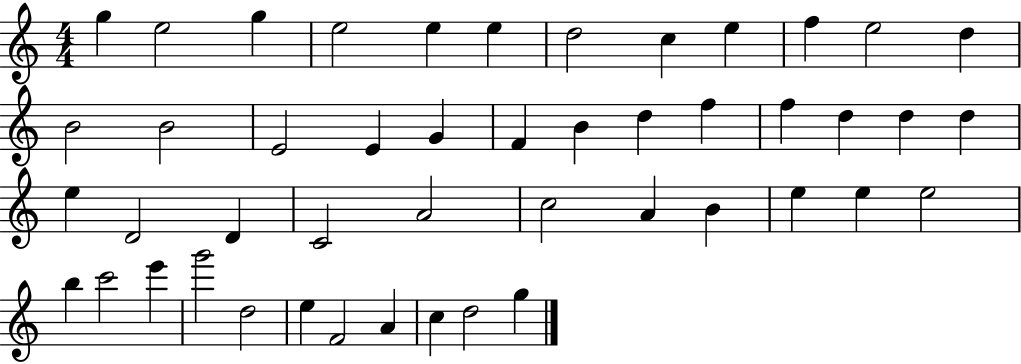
G5/q E5/h G5/q E5/h E5/q E5/q D5/h C5/q E5/q F5/q E5/h D5/q B4/h B4/h E4/h E4/q G4/q F4/q B4/q D5/q F5/q F5/q D5/q D5/q D5/q E5/q D4/h D4/q C4/h A4/h C5/h A4/q B4/q E5/q E5/q E5/h B5/q C6/h E6/q G6/h D5/h E5/q F4/h A4/q C5/q D5/h G5/q